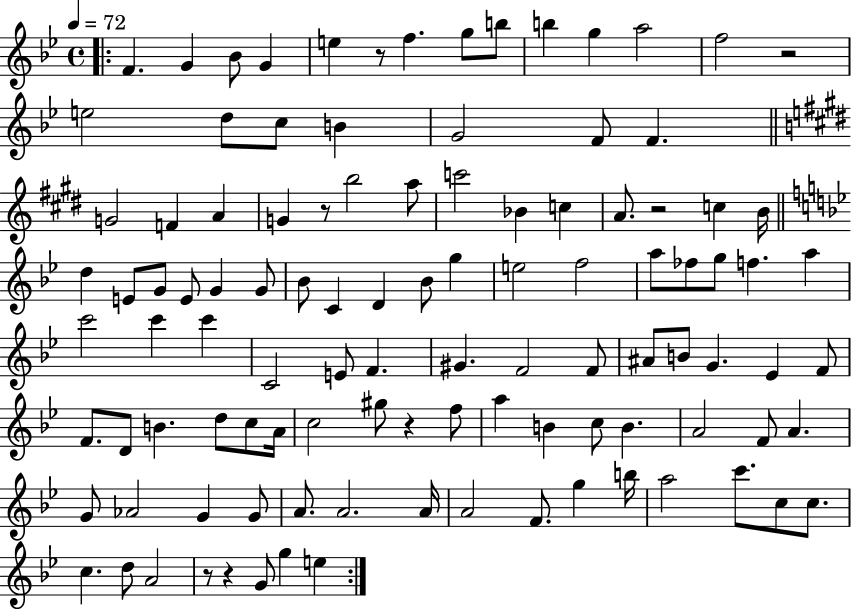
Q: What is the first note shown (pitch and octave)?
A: F4